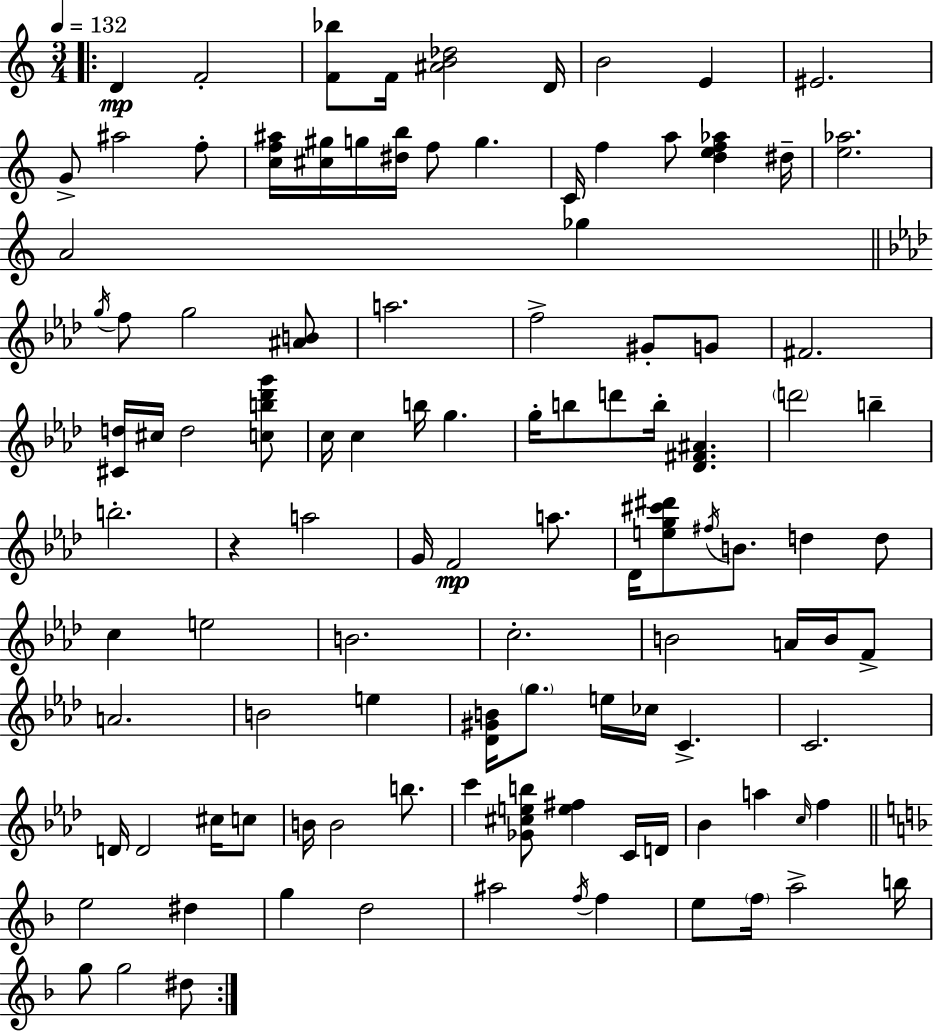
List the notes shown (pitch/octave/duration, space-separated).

D4/q F4/h [F4,Bb5]/e F4/s [A#4,B4,Db5]/h D4/s B4/h E4/q E#4/h. G4/e A#5/h F5/e [C5,F5,A#5]/s [C#5,G#5]/s G5/s [D#5,B5]/s F5/e G5/q. C4/s F5/q A5/e [D5,E5,F5,Ab5]/q D#5/s [E5,Ab5]/h. A4/h Gb5/q {G5/s} F5/e G5/h [A#4,B4]/e A5/h. F5/h G#4/e G4/e F#4/h. [C#4,D5]/s C#5/s D5/h [C5,B5,Db6,G6]/e C5/s C5/q B5/s G5/q. G5/s B5/e D6/e B5/s [Db4,F#4,A#4]/q. D6/h B5/q B5/h. R/q A5/h G4/s F4/h A5/e. Db4/s [E5,G5,C#6,D#6]/e {F#5/s} B4/e. D5/q D5/e C5/q E5/h B4/h. C5/h. B4/h A4/s B4/s F4/e A4/h. B4/h E5/q [Db4,G#4,B4]/s G5/e. E5/s Cb5/s C4/q. C4/h. D4/s D4/h C#5/s C5/e B4/s B4/h B5/e. C6/q [Gb4,C#5,E5,B5]/e [E5,F#5]/q C4/s D4/s Bb4/q A5/q {C5/s} F5/q E5/h D#5/q G5/q D5/h A#5/h {F5/s} F5/q E5/e F5/s A5/h B5/s G5/e G5/h D#5/e